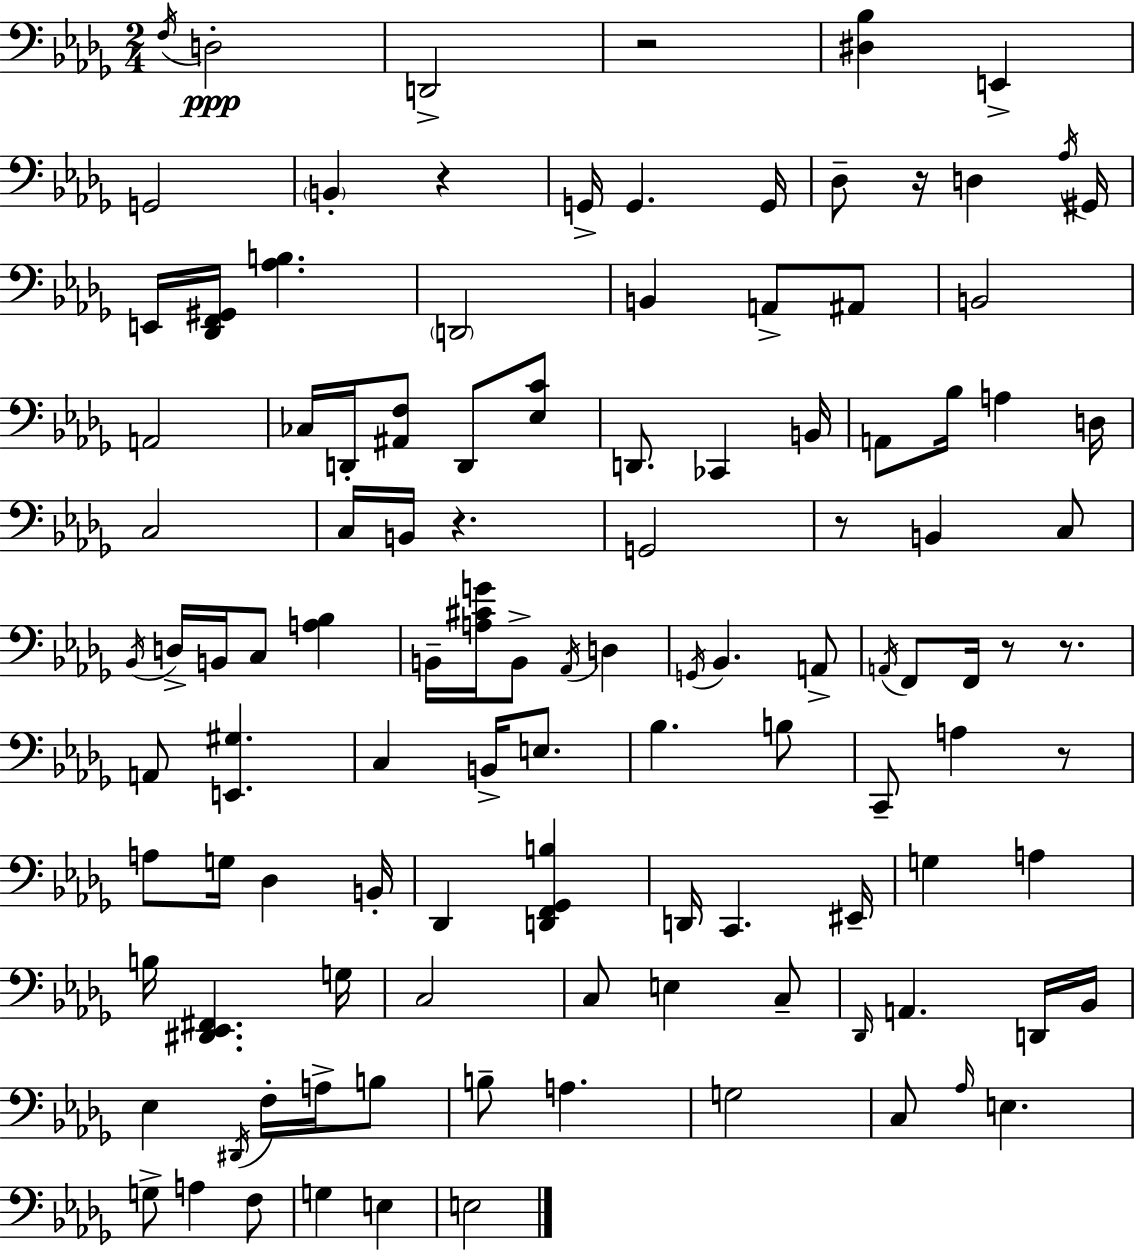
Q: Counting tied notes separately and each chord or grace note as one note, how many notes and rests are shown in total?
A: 113